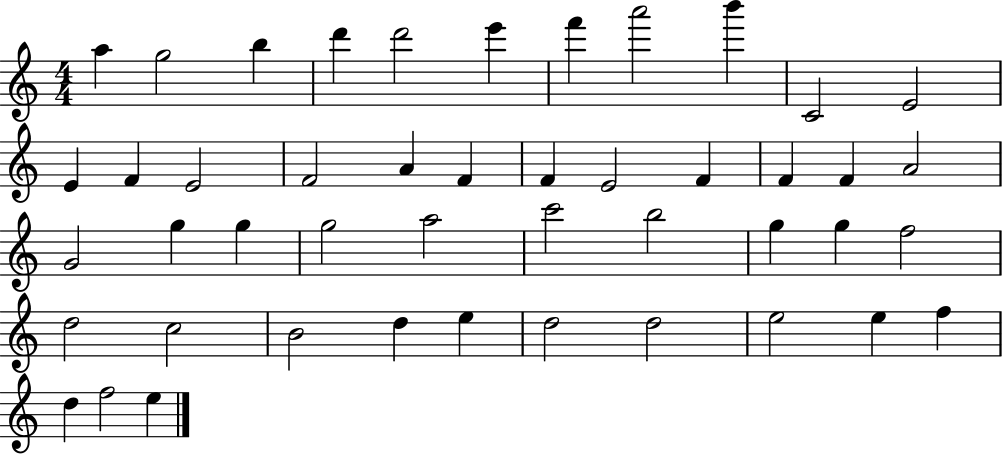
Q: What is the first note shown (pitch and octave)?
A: A5